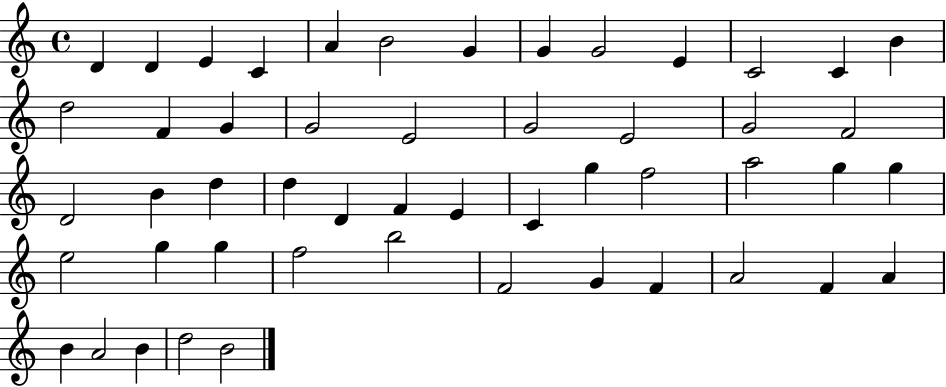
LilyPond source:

{
  \clef treble
  \time 4/4
  \defaultTimeSignature
  \key c \major
  d'4 d'4 e'4 c'4 | a'4 b'2 g'4 | g'4 g'2 e'4 | c'2 c'4 b'4 | \break d''2 f'4 g'4 | g'2 e'2 | g'2 e'2 | g'2 f'2 | \break d'2 b'4 d''4 | d''4 d'4 f'4 e'4 | c'4 g''4 f''2 | a''2 g''4 g''4 | \break e''2 g''4 g''4 | f''2 b''2 | f'2 g'4 f'4 | a'2 f'4 a'4 | \break b'4 a'2 b'4 | d''2 b'2 | \bar "|."
}